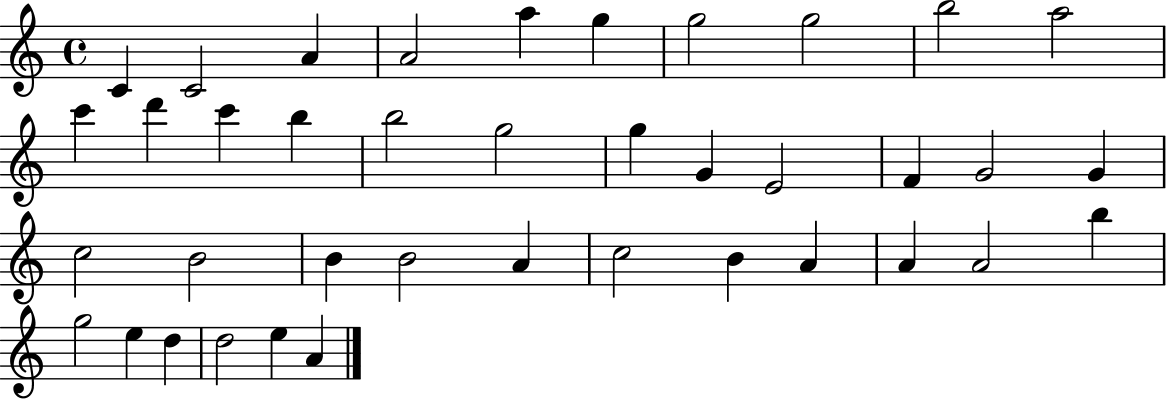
X:1
T:
M:C
L:1/8
K:C
C2 C4 A2 | A4 a2 g2 | g4 g4 | b4 a4 |
c'2 d'2 c'2 b2 | b4 g4 | g2 G2 E4 | F2 G4 G2 |
c4 B4 | B2 B4 A2 | c4 B2 A2 | A2 A4 b2 |
g4 e2 d2 | d4 e2 A2 |]